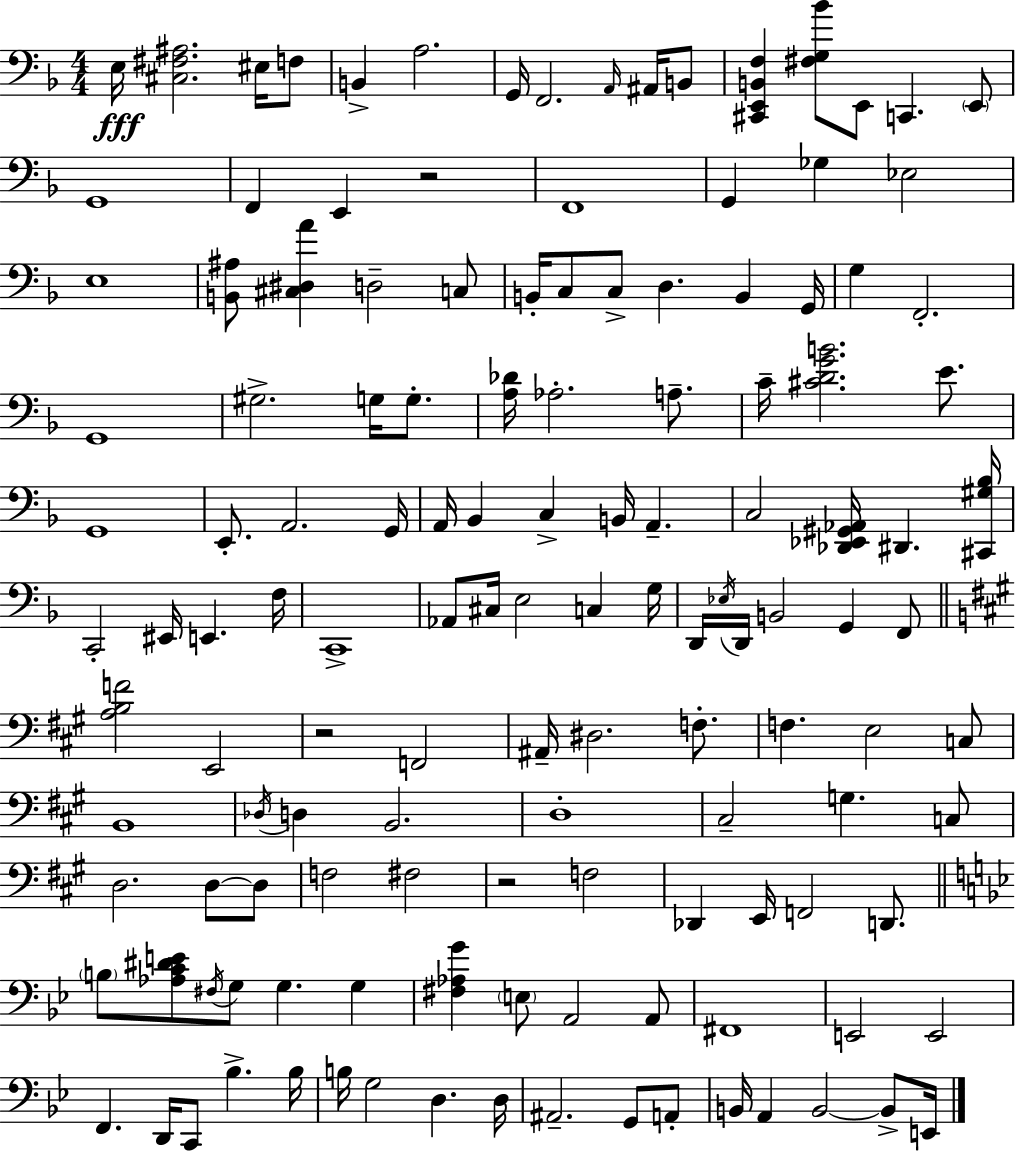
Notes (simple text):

E3/s [C#3,F#3,A#3]/h. E#3/s F3/e B2/q A3/h. G2/s F2/h. {A2/s} A#2/s B2/e [C#2,E2,B2,F3]/q [F#3,G3,Bb4]/e E2/e C2/q. E2/e G2/w F2/q E2/q R/h F2/w G2/q Gb3/q Eb3/h E3/w [B2,A#3]/e [C#3,D#3,A4]/q D3/h C3/e B2/s C3/e C3/e D3/q. B2/q G2/s G3/q F2/h. G2/w G#3/h. G3/s G3/e. [A3,Db4]/s Ab3/h. A3/e. C4/s [C#4,D4,G4,B4]/h. E4/e. G2/w E2/e. A2/h. G2/s A2/s Bb2/q C3/q B2/s A2/q. C3/h [Db2,Eb2,G#2,Ab2]/s D#2/q. [C#2,G#3,Bb3]/s C2/h E#2/s E2/q. F3/s C2/w Ab2/e C#3/s E3/h C3/q G3/s D2/s {Eb3/s} D2/s B2/h G2/q F2/e [A3,B3,F4]/h E2/h R/h F2/h A#2/s D#3/h. F3/e. F3/q. E3/h C3/e B2/w {Db3/s} D3/q B2/h. D3/w C#3/h G3/q. C3/e D3/h. D3/e D3/e F3/h F#3/h R/h F3/h Db2/q E2/s F2/h D2/e. B3/e [Ab3,C4,D#4,E4]/e {F#3/s} G3/e G3/q. G3/q [F#3,Ab3,G4]/q E3/e A2/h A2/e F#2/w E2/h E2/h F2/q. D2/s C2/e Bb3/q. Bb3/s B3/s G3/h D3/q. D3/s A#2/h. G2/e A2/e B2/s A2/q B2/h B2/e E2/s